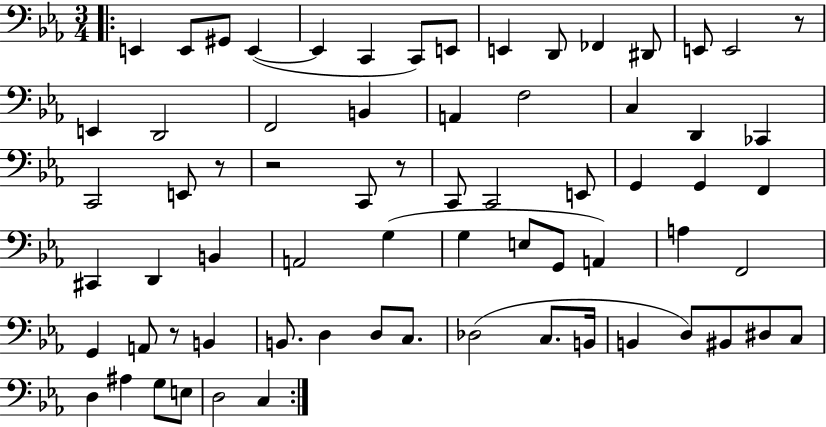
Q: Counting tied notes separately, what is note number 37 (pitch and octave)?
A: G3